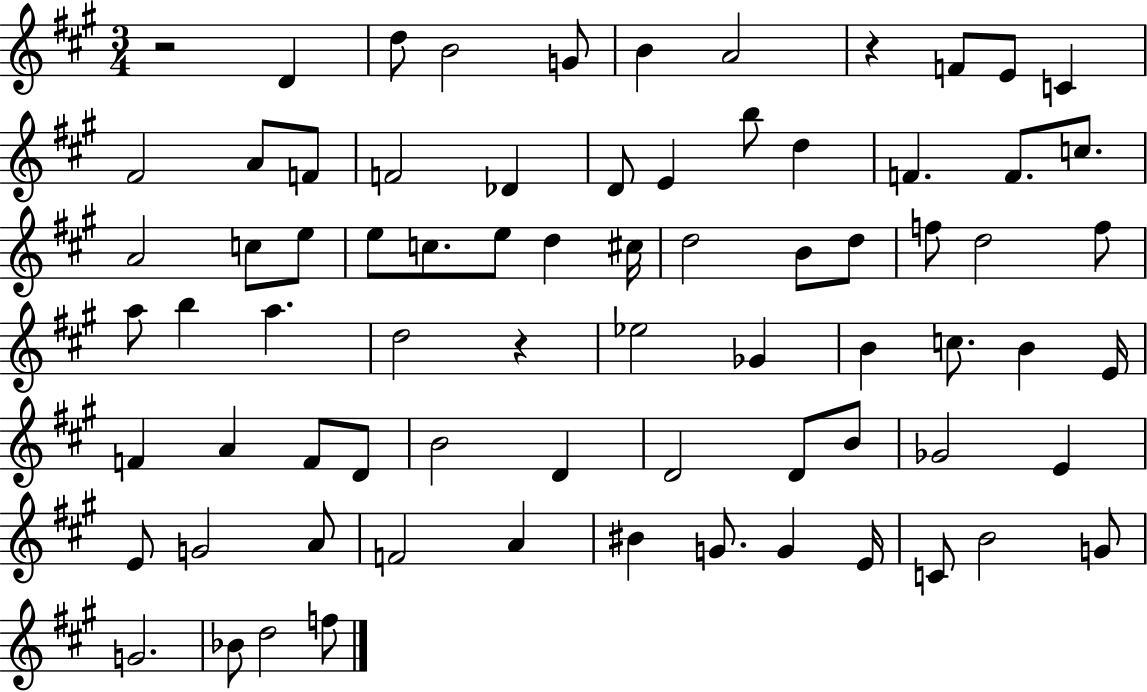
R/h D4/q D5/e B4/h G4/e B4/q A4/h R/q F4/e E4/e C4/q F#4/h A4/e F4/e F4/h Db4/q D4/e E4/q B5/e D5/q F4/q. F4/e. C5/e. A4/h C5/e E5/e E5/e C5/e. E5/e D5/q C#5/s D5/h B4/e D5/e F5/e D5/h F5/e A5/e B5/q A5/q. D5/h R/q Eb5/h Gb4/q B4/q C5/e. B4/q E4/s F4/q A4/q F4/e D4/e B4/h D4/q D4/h D4/e B4/e Gb4/h E4/q E4/e G4/h A4/e F4/h A4/q B#4/q G4/e. G4/q E4/s C4/e B4/h G4/e G4/h. Bb4/e D5/h F5/e